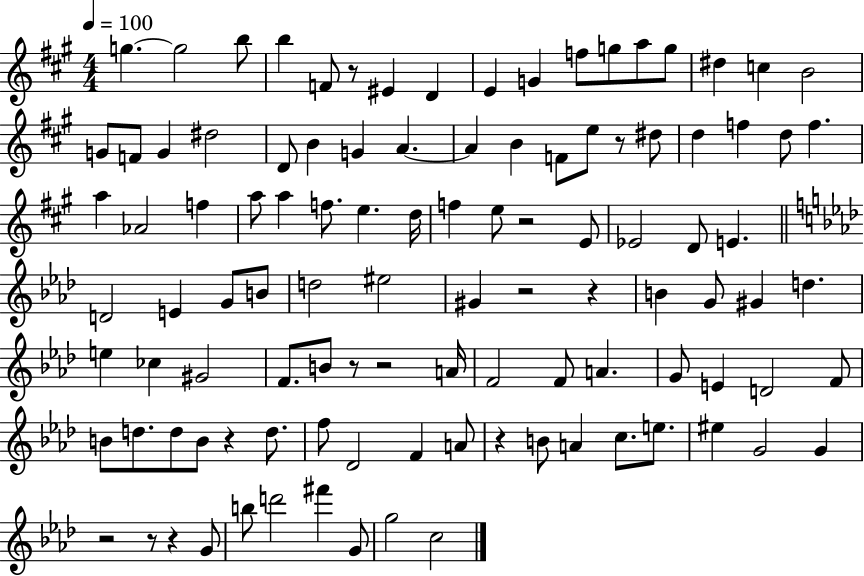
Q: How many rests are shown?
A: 12